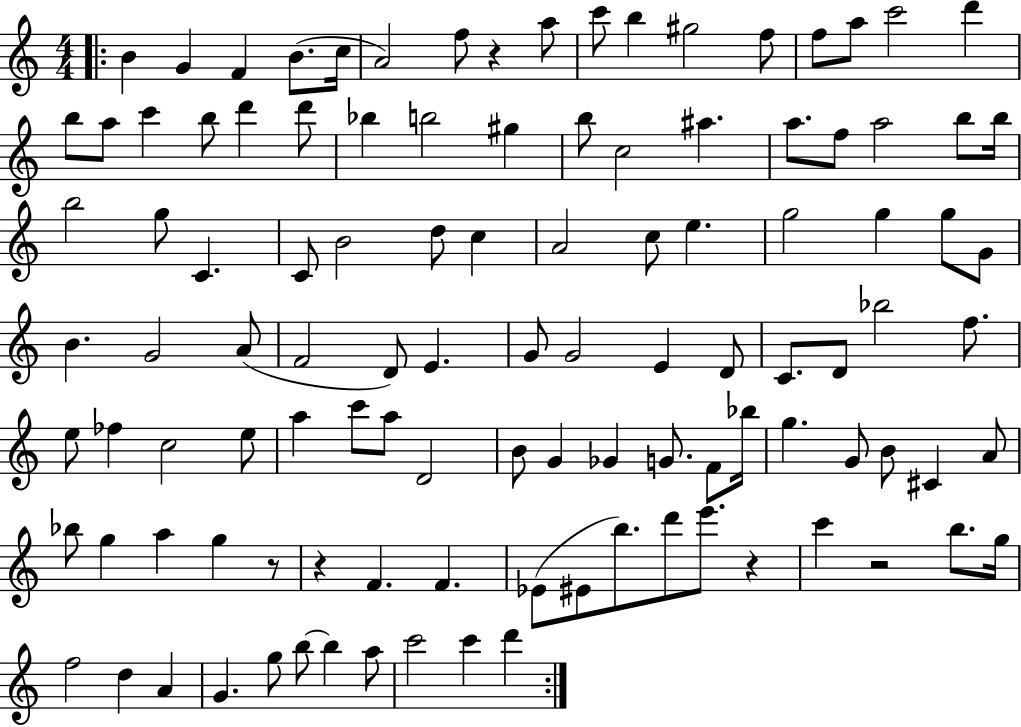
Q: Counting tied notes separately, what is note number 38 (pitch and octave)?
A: B4